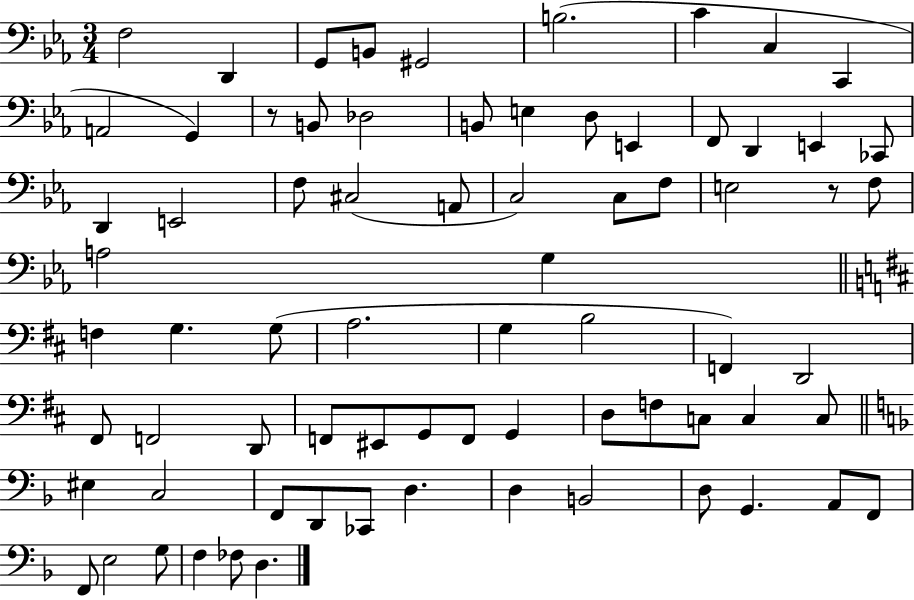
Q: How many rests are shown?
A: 2